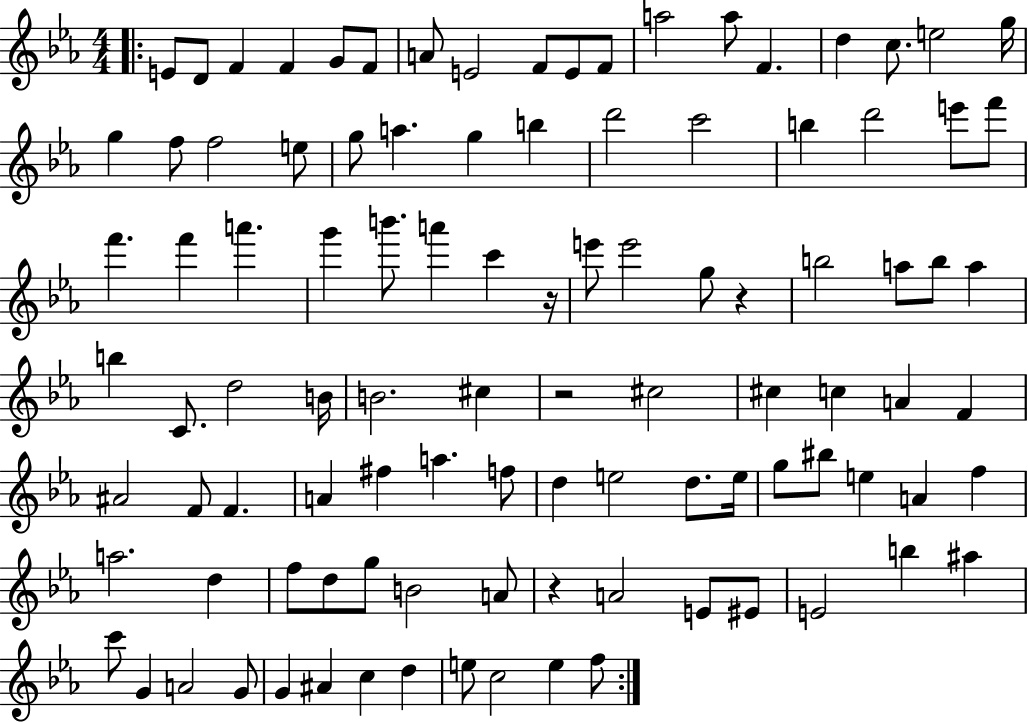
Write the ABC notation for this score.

X:1
T:
M:4/4
L:1/8
K:Eb
|: =E D F2 F2 G F | =A =E4 F =E F | =a4 =a F3 | d2 c3/2 =e4 g/2 |
g2 f f4 =e | g =a3 g2 =b2 | d'4 c'4 | =b2 d'4 =e' f' |
f'3 f'2 =a'3 | g'2 =b'3/2 =a'2 c'2 z/2 | =e' =e'4 g z2 | =b4 =a =b =a2 |
=b2 C3/2 d4 =B/2 | =B6 ^c2 | z4 ^c4 | ^c2 =c2 =A2 F2 |
^A4 F F3 | =A2 ^f2 =a3 =f | d2 =e4 d3/2 =e/2 | g ^b =e2 =A2 f2 |
=a6 d2 | f d g =B4 =A | z2 =A4 =E ^E | =E4 =b2 ^a2 |
c' G2 =A4 G | G2 ^A2 c2 d2 | =e c4 =e2 f :|